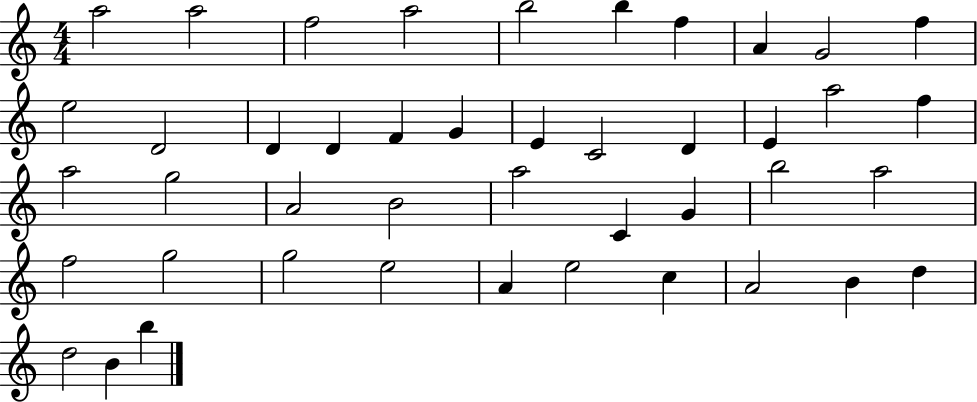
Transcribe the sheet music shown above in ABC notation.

X:1
T:
M:4/4
L:1/8
K:C
a4 a4 | f4 a4 | b4 b2 f2 | A2 G4 f2 |
e4 D4 | D2 D2 F2 G2 | E2 C4 D2 | E2 a4 f2 |
a4 g4 | A4 B4 | a4 C2 G2 | b4 a4 |
f4 g4 | g4 e4 | A2 e4 c2 | A4 B2 d2 |
d4 B2 b2 |]